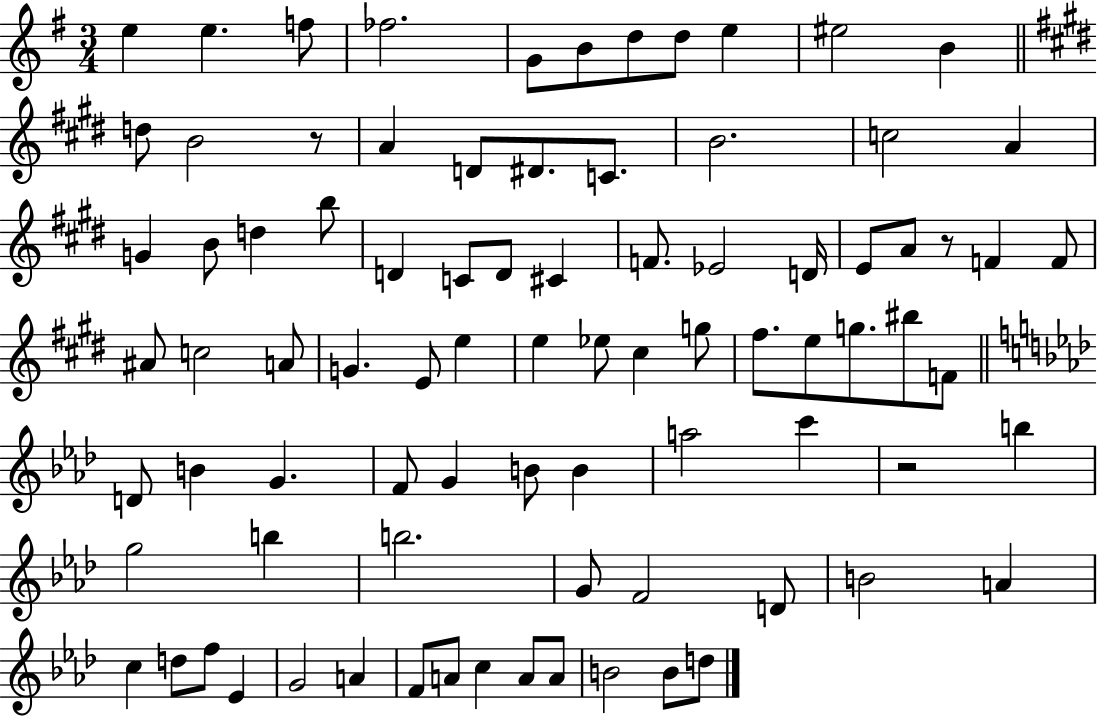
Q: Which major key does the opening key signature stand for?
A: G major